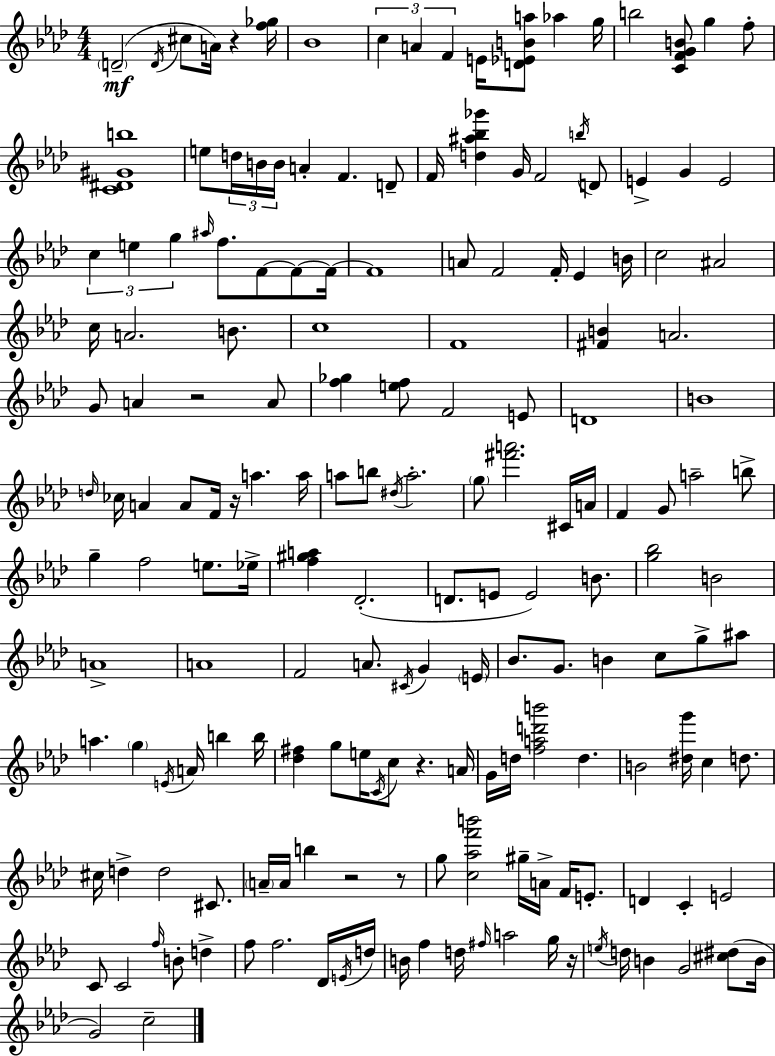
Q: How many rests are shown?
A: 7